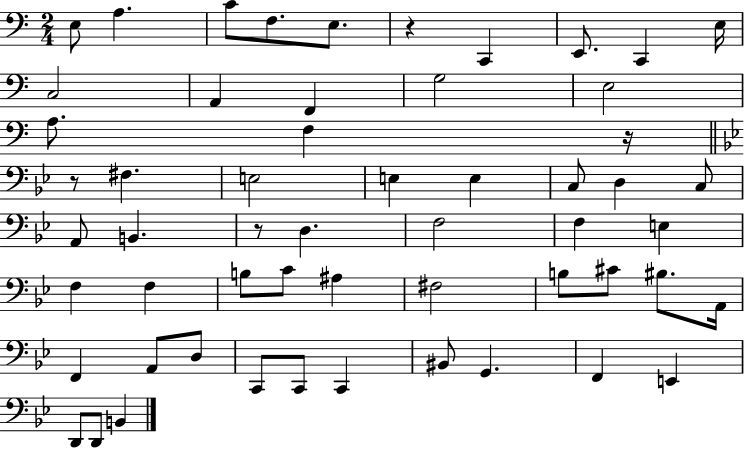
{
  \clef bass
  \numericTimeSignature
  \time 2/4
  \key c \major
  e8 a4. | c'8 f8. e8. | r4 c,4 | e,8. c,4 e16 | \break c2 | a,4 f,4 | g2 | e2 | \break a8. f4 r16 | \bar "||" \break \key g \minor r8 fis4. | e2 | e4 e4 | c8 d4 c8 | \break a,8 b,4. | r8 d4. | f2 | f4 e4 | \break f4 f4 | b8 c'8 ais4 | fis2 | b8 cis'8 bis8. a,16 | \break f,4 a,8 d8 | c,8 c,8 c,4 | bis,8 g,4. | f,4 e,4 | \break d,8 d,8 b,4 | \bar "|."
}